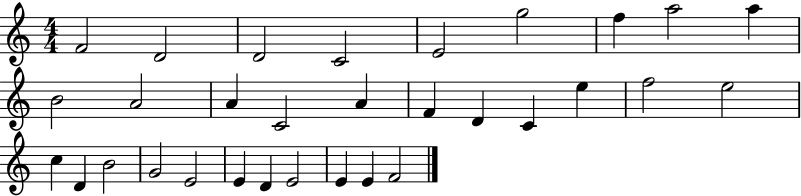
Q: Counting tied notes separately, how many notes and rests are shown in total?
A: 31